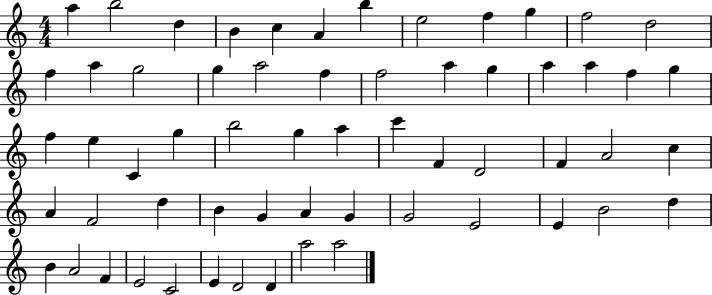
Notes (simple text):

A5/q B5/h D5/q B4/q C5/q A4/q B5/q E5/h F5/q G5/q F5/h D5/h F5/q A5/q G5/h G5/q A5/h F5/q F5/h A5/q G5/q A5/q A5/q F5/q G5/q F5/q E5/q C4/q G5/q B5/h G5/q A5/q C6/q F4/q D4/h F4/q A4/h C5/q A4/q F4/h D5/q B4/q G4/q A4/q G4/q G4/h E4/h E4/q B4/h D5/q B4/q A4/h F4/q E4/h C4/h E4/q D4/h D4/q A5/h A5/h